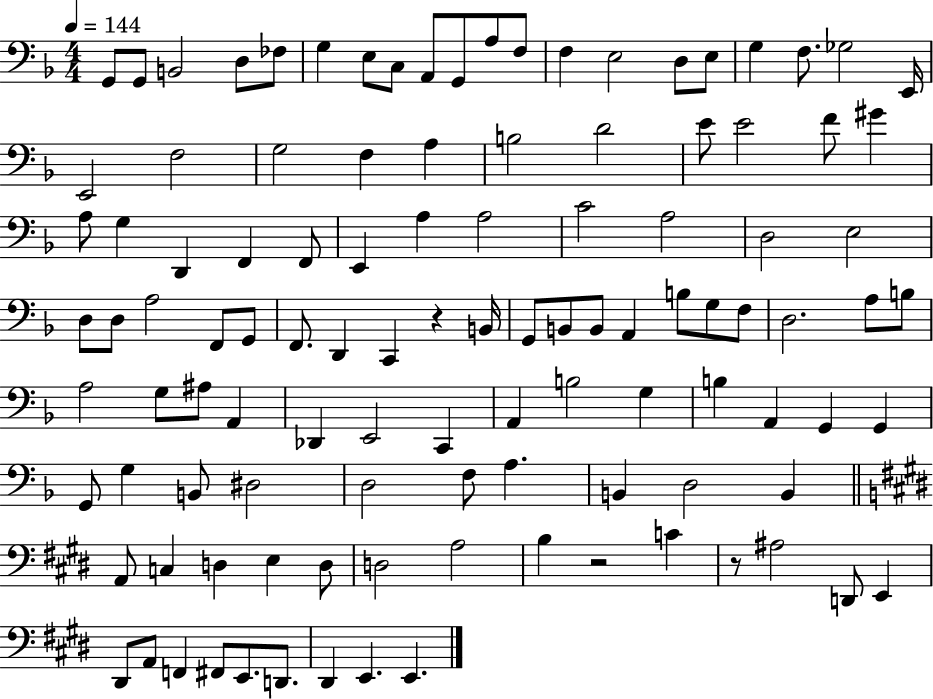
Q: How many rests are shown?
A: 3